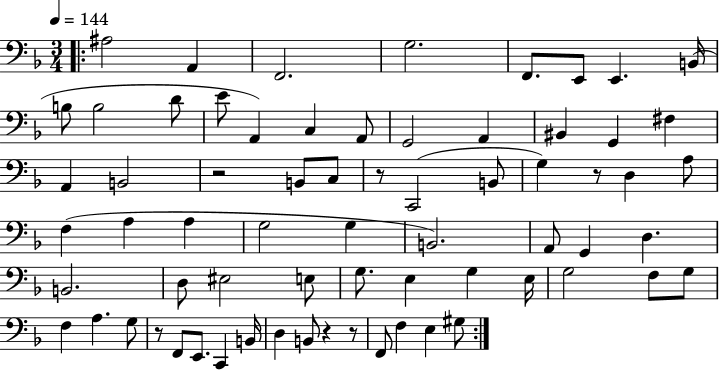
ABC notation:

X:1
T:
M:3/4
L:1/8
Q:1/4=144
K:F clef=bass
|: ^A,4 =A,,2 | F,,6 | G,6 | F,,3/2 E,, E,,3 (=B,,/2 |
=B, =B,4 D | E A,,2) C,2 A,, | G,,4 A,,2 | ^B,,2 G,,2 ^F,2 |
A,,2 =B,,4 | z4 =B,, C, | z (C,,4 =B,, | G,2) z D,2 A, |
(F,2 A,2 A,2 | G,4 G,2 | =B,,6) | A,, G,,2 D,3 |
=B,,6 | D, ^E,4 =E, | G,3/2 E,2 G,2 E,/2 | G,4 F, G, |
F,2 A,3 G, | z F,, E,,3/2 C,,2 =B,,/2 | D,2 =B,, z2 z | F,, F,2 E,2 ^G, :|